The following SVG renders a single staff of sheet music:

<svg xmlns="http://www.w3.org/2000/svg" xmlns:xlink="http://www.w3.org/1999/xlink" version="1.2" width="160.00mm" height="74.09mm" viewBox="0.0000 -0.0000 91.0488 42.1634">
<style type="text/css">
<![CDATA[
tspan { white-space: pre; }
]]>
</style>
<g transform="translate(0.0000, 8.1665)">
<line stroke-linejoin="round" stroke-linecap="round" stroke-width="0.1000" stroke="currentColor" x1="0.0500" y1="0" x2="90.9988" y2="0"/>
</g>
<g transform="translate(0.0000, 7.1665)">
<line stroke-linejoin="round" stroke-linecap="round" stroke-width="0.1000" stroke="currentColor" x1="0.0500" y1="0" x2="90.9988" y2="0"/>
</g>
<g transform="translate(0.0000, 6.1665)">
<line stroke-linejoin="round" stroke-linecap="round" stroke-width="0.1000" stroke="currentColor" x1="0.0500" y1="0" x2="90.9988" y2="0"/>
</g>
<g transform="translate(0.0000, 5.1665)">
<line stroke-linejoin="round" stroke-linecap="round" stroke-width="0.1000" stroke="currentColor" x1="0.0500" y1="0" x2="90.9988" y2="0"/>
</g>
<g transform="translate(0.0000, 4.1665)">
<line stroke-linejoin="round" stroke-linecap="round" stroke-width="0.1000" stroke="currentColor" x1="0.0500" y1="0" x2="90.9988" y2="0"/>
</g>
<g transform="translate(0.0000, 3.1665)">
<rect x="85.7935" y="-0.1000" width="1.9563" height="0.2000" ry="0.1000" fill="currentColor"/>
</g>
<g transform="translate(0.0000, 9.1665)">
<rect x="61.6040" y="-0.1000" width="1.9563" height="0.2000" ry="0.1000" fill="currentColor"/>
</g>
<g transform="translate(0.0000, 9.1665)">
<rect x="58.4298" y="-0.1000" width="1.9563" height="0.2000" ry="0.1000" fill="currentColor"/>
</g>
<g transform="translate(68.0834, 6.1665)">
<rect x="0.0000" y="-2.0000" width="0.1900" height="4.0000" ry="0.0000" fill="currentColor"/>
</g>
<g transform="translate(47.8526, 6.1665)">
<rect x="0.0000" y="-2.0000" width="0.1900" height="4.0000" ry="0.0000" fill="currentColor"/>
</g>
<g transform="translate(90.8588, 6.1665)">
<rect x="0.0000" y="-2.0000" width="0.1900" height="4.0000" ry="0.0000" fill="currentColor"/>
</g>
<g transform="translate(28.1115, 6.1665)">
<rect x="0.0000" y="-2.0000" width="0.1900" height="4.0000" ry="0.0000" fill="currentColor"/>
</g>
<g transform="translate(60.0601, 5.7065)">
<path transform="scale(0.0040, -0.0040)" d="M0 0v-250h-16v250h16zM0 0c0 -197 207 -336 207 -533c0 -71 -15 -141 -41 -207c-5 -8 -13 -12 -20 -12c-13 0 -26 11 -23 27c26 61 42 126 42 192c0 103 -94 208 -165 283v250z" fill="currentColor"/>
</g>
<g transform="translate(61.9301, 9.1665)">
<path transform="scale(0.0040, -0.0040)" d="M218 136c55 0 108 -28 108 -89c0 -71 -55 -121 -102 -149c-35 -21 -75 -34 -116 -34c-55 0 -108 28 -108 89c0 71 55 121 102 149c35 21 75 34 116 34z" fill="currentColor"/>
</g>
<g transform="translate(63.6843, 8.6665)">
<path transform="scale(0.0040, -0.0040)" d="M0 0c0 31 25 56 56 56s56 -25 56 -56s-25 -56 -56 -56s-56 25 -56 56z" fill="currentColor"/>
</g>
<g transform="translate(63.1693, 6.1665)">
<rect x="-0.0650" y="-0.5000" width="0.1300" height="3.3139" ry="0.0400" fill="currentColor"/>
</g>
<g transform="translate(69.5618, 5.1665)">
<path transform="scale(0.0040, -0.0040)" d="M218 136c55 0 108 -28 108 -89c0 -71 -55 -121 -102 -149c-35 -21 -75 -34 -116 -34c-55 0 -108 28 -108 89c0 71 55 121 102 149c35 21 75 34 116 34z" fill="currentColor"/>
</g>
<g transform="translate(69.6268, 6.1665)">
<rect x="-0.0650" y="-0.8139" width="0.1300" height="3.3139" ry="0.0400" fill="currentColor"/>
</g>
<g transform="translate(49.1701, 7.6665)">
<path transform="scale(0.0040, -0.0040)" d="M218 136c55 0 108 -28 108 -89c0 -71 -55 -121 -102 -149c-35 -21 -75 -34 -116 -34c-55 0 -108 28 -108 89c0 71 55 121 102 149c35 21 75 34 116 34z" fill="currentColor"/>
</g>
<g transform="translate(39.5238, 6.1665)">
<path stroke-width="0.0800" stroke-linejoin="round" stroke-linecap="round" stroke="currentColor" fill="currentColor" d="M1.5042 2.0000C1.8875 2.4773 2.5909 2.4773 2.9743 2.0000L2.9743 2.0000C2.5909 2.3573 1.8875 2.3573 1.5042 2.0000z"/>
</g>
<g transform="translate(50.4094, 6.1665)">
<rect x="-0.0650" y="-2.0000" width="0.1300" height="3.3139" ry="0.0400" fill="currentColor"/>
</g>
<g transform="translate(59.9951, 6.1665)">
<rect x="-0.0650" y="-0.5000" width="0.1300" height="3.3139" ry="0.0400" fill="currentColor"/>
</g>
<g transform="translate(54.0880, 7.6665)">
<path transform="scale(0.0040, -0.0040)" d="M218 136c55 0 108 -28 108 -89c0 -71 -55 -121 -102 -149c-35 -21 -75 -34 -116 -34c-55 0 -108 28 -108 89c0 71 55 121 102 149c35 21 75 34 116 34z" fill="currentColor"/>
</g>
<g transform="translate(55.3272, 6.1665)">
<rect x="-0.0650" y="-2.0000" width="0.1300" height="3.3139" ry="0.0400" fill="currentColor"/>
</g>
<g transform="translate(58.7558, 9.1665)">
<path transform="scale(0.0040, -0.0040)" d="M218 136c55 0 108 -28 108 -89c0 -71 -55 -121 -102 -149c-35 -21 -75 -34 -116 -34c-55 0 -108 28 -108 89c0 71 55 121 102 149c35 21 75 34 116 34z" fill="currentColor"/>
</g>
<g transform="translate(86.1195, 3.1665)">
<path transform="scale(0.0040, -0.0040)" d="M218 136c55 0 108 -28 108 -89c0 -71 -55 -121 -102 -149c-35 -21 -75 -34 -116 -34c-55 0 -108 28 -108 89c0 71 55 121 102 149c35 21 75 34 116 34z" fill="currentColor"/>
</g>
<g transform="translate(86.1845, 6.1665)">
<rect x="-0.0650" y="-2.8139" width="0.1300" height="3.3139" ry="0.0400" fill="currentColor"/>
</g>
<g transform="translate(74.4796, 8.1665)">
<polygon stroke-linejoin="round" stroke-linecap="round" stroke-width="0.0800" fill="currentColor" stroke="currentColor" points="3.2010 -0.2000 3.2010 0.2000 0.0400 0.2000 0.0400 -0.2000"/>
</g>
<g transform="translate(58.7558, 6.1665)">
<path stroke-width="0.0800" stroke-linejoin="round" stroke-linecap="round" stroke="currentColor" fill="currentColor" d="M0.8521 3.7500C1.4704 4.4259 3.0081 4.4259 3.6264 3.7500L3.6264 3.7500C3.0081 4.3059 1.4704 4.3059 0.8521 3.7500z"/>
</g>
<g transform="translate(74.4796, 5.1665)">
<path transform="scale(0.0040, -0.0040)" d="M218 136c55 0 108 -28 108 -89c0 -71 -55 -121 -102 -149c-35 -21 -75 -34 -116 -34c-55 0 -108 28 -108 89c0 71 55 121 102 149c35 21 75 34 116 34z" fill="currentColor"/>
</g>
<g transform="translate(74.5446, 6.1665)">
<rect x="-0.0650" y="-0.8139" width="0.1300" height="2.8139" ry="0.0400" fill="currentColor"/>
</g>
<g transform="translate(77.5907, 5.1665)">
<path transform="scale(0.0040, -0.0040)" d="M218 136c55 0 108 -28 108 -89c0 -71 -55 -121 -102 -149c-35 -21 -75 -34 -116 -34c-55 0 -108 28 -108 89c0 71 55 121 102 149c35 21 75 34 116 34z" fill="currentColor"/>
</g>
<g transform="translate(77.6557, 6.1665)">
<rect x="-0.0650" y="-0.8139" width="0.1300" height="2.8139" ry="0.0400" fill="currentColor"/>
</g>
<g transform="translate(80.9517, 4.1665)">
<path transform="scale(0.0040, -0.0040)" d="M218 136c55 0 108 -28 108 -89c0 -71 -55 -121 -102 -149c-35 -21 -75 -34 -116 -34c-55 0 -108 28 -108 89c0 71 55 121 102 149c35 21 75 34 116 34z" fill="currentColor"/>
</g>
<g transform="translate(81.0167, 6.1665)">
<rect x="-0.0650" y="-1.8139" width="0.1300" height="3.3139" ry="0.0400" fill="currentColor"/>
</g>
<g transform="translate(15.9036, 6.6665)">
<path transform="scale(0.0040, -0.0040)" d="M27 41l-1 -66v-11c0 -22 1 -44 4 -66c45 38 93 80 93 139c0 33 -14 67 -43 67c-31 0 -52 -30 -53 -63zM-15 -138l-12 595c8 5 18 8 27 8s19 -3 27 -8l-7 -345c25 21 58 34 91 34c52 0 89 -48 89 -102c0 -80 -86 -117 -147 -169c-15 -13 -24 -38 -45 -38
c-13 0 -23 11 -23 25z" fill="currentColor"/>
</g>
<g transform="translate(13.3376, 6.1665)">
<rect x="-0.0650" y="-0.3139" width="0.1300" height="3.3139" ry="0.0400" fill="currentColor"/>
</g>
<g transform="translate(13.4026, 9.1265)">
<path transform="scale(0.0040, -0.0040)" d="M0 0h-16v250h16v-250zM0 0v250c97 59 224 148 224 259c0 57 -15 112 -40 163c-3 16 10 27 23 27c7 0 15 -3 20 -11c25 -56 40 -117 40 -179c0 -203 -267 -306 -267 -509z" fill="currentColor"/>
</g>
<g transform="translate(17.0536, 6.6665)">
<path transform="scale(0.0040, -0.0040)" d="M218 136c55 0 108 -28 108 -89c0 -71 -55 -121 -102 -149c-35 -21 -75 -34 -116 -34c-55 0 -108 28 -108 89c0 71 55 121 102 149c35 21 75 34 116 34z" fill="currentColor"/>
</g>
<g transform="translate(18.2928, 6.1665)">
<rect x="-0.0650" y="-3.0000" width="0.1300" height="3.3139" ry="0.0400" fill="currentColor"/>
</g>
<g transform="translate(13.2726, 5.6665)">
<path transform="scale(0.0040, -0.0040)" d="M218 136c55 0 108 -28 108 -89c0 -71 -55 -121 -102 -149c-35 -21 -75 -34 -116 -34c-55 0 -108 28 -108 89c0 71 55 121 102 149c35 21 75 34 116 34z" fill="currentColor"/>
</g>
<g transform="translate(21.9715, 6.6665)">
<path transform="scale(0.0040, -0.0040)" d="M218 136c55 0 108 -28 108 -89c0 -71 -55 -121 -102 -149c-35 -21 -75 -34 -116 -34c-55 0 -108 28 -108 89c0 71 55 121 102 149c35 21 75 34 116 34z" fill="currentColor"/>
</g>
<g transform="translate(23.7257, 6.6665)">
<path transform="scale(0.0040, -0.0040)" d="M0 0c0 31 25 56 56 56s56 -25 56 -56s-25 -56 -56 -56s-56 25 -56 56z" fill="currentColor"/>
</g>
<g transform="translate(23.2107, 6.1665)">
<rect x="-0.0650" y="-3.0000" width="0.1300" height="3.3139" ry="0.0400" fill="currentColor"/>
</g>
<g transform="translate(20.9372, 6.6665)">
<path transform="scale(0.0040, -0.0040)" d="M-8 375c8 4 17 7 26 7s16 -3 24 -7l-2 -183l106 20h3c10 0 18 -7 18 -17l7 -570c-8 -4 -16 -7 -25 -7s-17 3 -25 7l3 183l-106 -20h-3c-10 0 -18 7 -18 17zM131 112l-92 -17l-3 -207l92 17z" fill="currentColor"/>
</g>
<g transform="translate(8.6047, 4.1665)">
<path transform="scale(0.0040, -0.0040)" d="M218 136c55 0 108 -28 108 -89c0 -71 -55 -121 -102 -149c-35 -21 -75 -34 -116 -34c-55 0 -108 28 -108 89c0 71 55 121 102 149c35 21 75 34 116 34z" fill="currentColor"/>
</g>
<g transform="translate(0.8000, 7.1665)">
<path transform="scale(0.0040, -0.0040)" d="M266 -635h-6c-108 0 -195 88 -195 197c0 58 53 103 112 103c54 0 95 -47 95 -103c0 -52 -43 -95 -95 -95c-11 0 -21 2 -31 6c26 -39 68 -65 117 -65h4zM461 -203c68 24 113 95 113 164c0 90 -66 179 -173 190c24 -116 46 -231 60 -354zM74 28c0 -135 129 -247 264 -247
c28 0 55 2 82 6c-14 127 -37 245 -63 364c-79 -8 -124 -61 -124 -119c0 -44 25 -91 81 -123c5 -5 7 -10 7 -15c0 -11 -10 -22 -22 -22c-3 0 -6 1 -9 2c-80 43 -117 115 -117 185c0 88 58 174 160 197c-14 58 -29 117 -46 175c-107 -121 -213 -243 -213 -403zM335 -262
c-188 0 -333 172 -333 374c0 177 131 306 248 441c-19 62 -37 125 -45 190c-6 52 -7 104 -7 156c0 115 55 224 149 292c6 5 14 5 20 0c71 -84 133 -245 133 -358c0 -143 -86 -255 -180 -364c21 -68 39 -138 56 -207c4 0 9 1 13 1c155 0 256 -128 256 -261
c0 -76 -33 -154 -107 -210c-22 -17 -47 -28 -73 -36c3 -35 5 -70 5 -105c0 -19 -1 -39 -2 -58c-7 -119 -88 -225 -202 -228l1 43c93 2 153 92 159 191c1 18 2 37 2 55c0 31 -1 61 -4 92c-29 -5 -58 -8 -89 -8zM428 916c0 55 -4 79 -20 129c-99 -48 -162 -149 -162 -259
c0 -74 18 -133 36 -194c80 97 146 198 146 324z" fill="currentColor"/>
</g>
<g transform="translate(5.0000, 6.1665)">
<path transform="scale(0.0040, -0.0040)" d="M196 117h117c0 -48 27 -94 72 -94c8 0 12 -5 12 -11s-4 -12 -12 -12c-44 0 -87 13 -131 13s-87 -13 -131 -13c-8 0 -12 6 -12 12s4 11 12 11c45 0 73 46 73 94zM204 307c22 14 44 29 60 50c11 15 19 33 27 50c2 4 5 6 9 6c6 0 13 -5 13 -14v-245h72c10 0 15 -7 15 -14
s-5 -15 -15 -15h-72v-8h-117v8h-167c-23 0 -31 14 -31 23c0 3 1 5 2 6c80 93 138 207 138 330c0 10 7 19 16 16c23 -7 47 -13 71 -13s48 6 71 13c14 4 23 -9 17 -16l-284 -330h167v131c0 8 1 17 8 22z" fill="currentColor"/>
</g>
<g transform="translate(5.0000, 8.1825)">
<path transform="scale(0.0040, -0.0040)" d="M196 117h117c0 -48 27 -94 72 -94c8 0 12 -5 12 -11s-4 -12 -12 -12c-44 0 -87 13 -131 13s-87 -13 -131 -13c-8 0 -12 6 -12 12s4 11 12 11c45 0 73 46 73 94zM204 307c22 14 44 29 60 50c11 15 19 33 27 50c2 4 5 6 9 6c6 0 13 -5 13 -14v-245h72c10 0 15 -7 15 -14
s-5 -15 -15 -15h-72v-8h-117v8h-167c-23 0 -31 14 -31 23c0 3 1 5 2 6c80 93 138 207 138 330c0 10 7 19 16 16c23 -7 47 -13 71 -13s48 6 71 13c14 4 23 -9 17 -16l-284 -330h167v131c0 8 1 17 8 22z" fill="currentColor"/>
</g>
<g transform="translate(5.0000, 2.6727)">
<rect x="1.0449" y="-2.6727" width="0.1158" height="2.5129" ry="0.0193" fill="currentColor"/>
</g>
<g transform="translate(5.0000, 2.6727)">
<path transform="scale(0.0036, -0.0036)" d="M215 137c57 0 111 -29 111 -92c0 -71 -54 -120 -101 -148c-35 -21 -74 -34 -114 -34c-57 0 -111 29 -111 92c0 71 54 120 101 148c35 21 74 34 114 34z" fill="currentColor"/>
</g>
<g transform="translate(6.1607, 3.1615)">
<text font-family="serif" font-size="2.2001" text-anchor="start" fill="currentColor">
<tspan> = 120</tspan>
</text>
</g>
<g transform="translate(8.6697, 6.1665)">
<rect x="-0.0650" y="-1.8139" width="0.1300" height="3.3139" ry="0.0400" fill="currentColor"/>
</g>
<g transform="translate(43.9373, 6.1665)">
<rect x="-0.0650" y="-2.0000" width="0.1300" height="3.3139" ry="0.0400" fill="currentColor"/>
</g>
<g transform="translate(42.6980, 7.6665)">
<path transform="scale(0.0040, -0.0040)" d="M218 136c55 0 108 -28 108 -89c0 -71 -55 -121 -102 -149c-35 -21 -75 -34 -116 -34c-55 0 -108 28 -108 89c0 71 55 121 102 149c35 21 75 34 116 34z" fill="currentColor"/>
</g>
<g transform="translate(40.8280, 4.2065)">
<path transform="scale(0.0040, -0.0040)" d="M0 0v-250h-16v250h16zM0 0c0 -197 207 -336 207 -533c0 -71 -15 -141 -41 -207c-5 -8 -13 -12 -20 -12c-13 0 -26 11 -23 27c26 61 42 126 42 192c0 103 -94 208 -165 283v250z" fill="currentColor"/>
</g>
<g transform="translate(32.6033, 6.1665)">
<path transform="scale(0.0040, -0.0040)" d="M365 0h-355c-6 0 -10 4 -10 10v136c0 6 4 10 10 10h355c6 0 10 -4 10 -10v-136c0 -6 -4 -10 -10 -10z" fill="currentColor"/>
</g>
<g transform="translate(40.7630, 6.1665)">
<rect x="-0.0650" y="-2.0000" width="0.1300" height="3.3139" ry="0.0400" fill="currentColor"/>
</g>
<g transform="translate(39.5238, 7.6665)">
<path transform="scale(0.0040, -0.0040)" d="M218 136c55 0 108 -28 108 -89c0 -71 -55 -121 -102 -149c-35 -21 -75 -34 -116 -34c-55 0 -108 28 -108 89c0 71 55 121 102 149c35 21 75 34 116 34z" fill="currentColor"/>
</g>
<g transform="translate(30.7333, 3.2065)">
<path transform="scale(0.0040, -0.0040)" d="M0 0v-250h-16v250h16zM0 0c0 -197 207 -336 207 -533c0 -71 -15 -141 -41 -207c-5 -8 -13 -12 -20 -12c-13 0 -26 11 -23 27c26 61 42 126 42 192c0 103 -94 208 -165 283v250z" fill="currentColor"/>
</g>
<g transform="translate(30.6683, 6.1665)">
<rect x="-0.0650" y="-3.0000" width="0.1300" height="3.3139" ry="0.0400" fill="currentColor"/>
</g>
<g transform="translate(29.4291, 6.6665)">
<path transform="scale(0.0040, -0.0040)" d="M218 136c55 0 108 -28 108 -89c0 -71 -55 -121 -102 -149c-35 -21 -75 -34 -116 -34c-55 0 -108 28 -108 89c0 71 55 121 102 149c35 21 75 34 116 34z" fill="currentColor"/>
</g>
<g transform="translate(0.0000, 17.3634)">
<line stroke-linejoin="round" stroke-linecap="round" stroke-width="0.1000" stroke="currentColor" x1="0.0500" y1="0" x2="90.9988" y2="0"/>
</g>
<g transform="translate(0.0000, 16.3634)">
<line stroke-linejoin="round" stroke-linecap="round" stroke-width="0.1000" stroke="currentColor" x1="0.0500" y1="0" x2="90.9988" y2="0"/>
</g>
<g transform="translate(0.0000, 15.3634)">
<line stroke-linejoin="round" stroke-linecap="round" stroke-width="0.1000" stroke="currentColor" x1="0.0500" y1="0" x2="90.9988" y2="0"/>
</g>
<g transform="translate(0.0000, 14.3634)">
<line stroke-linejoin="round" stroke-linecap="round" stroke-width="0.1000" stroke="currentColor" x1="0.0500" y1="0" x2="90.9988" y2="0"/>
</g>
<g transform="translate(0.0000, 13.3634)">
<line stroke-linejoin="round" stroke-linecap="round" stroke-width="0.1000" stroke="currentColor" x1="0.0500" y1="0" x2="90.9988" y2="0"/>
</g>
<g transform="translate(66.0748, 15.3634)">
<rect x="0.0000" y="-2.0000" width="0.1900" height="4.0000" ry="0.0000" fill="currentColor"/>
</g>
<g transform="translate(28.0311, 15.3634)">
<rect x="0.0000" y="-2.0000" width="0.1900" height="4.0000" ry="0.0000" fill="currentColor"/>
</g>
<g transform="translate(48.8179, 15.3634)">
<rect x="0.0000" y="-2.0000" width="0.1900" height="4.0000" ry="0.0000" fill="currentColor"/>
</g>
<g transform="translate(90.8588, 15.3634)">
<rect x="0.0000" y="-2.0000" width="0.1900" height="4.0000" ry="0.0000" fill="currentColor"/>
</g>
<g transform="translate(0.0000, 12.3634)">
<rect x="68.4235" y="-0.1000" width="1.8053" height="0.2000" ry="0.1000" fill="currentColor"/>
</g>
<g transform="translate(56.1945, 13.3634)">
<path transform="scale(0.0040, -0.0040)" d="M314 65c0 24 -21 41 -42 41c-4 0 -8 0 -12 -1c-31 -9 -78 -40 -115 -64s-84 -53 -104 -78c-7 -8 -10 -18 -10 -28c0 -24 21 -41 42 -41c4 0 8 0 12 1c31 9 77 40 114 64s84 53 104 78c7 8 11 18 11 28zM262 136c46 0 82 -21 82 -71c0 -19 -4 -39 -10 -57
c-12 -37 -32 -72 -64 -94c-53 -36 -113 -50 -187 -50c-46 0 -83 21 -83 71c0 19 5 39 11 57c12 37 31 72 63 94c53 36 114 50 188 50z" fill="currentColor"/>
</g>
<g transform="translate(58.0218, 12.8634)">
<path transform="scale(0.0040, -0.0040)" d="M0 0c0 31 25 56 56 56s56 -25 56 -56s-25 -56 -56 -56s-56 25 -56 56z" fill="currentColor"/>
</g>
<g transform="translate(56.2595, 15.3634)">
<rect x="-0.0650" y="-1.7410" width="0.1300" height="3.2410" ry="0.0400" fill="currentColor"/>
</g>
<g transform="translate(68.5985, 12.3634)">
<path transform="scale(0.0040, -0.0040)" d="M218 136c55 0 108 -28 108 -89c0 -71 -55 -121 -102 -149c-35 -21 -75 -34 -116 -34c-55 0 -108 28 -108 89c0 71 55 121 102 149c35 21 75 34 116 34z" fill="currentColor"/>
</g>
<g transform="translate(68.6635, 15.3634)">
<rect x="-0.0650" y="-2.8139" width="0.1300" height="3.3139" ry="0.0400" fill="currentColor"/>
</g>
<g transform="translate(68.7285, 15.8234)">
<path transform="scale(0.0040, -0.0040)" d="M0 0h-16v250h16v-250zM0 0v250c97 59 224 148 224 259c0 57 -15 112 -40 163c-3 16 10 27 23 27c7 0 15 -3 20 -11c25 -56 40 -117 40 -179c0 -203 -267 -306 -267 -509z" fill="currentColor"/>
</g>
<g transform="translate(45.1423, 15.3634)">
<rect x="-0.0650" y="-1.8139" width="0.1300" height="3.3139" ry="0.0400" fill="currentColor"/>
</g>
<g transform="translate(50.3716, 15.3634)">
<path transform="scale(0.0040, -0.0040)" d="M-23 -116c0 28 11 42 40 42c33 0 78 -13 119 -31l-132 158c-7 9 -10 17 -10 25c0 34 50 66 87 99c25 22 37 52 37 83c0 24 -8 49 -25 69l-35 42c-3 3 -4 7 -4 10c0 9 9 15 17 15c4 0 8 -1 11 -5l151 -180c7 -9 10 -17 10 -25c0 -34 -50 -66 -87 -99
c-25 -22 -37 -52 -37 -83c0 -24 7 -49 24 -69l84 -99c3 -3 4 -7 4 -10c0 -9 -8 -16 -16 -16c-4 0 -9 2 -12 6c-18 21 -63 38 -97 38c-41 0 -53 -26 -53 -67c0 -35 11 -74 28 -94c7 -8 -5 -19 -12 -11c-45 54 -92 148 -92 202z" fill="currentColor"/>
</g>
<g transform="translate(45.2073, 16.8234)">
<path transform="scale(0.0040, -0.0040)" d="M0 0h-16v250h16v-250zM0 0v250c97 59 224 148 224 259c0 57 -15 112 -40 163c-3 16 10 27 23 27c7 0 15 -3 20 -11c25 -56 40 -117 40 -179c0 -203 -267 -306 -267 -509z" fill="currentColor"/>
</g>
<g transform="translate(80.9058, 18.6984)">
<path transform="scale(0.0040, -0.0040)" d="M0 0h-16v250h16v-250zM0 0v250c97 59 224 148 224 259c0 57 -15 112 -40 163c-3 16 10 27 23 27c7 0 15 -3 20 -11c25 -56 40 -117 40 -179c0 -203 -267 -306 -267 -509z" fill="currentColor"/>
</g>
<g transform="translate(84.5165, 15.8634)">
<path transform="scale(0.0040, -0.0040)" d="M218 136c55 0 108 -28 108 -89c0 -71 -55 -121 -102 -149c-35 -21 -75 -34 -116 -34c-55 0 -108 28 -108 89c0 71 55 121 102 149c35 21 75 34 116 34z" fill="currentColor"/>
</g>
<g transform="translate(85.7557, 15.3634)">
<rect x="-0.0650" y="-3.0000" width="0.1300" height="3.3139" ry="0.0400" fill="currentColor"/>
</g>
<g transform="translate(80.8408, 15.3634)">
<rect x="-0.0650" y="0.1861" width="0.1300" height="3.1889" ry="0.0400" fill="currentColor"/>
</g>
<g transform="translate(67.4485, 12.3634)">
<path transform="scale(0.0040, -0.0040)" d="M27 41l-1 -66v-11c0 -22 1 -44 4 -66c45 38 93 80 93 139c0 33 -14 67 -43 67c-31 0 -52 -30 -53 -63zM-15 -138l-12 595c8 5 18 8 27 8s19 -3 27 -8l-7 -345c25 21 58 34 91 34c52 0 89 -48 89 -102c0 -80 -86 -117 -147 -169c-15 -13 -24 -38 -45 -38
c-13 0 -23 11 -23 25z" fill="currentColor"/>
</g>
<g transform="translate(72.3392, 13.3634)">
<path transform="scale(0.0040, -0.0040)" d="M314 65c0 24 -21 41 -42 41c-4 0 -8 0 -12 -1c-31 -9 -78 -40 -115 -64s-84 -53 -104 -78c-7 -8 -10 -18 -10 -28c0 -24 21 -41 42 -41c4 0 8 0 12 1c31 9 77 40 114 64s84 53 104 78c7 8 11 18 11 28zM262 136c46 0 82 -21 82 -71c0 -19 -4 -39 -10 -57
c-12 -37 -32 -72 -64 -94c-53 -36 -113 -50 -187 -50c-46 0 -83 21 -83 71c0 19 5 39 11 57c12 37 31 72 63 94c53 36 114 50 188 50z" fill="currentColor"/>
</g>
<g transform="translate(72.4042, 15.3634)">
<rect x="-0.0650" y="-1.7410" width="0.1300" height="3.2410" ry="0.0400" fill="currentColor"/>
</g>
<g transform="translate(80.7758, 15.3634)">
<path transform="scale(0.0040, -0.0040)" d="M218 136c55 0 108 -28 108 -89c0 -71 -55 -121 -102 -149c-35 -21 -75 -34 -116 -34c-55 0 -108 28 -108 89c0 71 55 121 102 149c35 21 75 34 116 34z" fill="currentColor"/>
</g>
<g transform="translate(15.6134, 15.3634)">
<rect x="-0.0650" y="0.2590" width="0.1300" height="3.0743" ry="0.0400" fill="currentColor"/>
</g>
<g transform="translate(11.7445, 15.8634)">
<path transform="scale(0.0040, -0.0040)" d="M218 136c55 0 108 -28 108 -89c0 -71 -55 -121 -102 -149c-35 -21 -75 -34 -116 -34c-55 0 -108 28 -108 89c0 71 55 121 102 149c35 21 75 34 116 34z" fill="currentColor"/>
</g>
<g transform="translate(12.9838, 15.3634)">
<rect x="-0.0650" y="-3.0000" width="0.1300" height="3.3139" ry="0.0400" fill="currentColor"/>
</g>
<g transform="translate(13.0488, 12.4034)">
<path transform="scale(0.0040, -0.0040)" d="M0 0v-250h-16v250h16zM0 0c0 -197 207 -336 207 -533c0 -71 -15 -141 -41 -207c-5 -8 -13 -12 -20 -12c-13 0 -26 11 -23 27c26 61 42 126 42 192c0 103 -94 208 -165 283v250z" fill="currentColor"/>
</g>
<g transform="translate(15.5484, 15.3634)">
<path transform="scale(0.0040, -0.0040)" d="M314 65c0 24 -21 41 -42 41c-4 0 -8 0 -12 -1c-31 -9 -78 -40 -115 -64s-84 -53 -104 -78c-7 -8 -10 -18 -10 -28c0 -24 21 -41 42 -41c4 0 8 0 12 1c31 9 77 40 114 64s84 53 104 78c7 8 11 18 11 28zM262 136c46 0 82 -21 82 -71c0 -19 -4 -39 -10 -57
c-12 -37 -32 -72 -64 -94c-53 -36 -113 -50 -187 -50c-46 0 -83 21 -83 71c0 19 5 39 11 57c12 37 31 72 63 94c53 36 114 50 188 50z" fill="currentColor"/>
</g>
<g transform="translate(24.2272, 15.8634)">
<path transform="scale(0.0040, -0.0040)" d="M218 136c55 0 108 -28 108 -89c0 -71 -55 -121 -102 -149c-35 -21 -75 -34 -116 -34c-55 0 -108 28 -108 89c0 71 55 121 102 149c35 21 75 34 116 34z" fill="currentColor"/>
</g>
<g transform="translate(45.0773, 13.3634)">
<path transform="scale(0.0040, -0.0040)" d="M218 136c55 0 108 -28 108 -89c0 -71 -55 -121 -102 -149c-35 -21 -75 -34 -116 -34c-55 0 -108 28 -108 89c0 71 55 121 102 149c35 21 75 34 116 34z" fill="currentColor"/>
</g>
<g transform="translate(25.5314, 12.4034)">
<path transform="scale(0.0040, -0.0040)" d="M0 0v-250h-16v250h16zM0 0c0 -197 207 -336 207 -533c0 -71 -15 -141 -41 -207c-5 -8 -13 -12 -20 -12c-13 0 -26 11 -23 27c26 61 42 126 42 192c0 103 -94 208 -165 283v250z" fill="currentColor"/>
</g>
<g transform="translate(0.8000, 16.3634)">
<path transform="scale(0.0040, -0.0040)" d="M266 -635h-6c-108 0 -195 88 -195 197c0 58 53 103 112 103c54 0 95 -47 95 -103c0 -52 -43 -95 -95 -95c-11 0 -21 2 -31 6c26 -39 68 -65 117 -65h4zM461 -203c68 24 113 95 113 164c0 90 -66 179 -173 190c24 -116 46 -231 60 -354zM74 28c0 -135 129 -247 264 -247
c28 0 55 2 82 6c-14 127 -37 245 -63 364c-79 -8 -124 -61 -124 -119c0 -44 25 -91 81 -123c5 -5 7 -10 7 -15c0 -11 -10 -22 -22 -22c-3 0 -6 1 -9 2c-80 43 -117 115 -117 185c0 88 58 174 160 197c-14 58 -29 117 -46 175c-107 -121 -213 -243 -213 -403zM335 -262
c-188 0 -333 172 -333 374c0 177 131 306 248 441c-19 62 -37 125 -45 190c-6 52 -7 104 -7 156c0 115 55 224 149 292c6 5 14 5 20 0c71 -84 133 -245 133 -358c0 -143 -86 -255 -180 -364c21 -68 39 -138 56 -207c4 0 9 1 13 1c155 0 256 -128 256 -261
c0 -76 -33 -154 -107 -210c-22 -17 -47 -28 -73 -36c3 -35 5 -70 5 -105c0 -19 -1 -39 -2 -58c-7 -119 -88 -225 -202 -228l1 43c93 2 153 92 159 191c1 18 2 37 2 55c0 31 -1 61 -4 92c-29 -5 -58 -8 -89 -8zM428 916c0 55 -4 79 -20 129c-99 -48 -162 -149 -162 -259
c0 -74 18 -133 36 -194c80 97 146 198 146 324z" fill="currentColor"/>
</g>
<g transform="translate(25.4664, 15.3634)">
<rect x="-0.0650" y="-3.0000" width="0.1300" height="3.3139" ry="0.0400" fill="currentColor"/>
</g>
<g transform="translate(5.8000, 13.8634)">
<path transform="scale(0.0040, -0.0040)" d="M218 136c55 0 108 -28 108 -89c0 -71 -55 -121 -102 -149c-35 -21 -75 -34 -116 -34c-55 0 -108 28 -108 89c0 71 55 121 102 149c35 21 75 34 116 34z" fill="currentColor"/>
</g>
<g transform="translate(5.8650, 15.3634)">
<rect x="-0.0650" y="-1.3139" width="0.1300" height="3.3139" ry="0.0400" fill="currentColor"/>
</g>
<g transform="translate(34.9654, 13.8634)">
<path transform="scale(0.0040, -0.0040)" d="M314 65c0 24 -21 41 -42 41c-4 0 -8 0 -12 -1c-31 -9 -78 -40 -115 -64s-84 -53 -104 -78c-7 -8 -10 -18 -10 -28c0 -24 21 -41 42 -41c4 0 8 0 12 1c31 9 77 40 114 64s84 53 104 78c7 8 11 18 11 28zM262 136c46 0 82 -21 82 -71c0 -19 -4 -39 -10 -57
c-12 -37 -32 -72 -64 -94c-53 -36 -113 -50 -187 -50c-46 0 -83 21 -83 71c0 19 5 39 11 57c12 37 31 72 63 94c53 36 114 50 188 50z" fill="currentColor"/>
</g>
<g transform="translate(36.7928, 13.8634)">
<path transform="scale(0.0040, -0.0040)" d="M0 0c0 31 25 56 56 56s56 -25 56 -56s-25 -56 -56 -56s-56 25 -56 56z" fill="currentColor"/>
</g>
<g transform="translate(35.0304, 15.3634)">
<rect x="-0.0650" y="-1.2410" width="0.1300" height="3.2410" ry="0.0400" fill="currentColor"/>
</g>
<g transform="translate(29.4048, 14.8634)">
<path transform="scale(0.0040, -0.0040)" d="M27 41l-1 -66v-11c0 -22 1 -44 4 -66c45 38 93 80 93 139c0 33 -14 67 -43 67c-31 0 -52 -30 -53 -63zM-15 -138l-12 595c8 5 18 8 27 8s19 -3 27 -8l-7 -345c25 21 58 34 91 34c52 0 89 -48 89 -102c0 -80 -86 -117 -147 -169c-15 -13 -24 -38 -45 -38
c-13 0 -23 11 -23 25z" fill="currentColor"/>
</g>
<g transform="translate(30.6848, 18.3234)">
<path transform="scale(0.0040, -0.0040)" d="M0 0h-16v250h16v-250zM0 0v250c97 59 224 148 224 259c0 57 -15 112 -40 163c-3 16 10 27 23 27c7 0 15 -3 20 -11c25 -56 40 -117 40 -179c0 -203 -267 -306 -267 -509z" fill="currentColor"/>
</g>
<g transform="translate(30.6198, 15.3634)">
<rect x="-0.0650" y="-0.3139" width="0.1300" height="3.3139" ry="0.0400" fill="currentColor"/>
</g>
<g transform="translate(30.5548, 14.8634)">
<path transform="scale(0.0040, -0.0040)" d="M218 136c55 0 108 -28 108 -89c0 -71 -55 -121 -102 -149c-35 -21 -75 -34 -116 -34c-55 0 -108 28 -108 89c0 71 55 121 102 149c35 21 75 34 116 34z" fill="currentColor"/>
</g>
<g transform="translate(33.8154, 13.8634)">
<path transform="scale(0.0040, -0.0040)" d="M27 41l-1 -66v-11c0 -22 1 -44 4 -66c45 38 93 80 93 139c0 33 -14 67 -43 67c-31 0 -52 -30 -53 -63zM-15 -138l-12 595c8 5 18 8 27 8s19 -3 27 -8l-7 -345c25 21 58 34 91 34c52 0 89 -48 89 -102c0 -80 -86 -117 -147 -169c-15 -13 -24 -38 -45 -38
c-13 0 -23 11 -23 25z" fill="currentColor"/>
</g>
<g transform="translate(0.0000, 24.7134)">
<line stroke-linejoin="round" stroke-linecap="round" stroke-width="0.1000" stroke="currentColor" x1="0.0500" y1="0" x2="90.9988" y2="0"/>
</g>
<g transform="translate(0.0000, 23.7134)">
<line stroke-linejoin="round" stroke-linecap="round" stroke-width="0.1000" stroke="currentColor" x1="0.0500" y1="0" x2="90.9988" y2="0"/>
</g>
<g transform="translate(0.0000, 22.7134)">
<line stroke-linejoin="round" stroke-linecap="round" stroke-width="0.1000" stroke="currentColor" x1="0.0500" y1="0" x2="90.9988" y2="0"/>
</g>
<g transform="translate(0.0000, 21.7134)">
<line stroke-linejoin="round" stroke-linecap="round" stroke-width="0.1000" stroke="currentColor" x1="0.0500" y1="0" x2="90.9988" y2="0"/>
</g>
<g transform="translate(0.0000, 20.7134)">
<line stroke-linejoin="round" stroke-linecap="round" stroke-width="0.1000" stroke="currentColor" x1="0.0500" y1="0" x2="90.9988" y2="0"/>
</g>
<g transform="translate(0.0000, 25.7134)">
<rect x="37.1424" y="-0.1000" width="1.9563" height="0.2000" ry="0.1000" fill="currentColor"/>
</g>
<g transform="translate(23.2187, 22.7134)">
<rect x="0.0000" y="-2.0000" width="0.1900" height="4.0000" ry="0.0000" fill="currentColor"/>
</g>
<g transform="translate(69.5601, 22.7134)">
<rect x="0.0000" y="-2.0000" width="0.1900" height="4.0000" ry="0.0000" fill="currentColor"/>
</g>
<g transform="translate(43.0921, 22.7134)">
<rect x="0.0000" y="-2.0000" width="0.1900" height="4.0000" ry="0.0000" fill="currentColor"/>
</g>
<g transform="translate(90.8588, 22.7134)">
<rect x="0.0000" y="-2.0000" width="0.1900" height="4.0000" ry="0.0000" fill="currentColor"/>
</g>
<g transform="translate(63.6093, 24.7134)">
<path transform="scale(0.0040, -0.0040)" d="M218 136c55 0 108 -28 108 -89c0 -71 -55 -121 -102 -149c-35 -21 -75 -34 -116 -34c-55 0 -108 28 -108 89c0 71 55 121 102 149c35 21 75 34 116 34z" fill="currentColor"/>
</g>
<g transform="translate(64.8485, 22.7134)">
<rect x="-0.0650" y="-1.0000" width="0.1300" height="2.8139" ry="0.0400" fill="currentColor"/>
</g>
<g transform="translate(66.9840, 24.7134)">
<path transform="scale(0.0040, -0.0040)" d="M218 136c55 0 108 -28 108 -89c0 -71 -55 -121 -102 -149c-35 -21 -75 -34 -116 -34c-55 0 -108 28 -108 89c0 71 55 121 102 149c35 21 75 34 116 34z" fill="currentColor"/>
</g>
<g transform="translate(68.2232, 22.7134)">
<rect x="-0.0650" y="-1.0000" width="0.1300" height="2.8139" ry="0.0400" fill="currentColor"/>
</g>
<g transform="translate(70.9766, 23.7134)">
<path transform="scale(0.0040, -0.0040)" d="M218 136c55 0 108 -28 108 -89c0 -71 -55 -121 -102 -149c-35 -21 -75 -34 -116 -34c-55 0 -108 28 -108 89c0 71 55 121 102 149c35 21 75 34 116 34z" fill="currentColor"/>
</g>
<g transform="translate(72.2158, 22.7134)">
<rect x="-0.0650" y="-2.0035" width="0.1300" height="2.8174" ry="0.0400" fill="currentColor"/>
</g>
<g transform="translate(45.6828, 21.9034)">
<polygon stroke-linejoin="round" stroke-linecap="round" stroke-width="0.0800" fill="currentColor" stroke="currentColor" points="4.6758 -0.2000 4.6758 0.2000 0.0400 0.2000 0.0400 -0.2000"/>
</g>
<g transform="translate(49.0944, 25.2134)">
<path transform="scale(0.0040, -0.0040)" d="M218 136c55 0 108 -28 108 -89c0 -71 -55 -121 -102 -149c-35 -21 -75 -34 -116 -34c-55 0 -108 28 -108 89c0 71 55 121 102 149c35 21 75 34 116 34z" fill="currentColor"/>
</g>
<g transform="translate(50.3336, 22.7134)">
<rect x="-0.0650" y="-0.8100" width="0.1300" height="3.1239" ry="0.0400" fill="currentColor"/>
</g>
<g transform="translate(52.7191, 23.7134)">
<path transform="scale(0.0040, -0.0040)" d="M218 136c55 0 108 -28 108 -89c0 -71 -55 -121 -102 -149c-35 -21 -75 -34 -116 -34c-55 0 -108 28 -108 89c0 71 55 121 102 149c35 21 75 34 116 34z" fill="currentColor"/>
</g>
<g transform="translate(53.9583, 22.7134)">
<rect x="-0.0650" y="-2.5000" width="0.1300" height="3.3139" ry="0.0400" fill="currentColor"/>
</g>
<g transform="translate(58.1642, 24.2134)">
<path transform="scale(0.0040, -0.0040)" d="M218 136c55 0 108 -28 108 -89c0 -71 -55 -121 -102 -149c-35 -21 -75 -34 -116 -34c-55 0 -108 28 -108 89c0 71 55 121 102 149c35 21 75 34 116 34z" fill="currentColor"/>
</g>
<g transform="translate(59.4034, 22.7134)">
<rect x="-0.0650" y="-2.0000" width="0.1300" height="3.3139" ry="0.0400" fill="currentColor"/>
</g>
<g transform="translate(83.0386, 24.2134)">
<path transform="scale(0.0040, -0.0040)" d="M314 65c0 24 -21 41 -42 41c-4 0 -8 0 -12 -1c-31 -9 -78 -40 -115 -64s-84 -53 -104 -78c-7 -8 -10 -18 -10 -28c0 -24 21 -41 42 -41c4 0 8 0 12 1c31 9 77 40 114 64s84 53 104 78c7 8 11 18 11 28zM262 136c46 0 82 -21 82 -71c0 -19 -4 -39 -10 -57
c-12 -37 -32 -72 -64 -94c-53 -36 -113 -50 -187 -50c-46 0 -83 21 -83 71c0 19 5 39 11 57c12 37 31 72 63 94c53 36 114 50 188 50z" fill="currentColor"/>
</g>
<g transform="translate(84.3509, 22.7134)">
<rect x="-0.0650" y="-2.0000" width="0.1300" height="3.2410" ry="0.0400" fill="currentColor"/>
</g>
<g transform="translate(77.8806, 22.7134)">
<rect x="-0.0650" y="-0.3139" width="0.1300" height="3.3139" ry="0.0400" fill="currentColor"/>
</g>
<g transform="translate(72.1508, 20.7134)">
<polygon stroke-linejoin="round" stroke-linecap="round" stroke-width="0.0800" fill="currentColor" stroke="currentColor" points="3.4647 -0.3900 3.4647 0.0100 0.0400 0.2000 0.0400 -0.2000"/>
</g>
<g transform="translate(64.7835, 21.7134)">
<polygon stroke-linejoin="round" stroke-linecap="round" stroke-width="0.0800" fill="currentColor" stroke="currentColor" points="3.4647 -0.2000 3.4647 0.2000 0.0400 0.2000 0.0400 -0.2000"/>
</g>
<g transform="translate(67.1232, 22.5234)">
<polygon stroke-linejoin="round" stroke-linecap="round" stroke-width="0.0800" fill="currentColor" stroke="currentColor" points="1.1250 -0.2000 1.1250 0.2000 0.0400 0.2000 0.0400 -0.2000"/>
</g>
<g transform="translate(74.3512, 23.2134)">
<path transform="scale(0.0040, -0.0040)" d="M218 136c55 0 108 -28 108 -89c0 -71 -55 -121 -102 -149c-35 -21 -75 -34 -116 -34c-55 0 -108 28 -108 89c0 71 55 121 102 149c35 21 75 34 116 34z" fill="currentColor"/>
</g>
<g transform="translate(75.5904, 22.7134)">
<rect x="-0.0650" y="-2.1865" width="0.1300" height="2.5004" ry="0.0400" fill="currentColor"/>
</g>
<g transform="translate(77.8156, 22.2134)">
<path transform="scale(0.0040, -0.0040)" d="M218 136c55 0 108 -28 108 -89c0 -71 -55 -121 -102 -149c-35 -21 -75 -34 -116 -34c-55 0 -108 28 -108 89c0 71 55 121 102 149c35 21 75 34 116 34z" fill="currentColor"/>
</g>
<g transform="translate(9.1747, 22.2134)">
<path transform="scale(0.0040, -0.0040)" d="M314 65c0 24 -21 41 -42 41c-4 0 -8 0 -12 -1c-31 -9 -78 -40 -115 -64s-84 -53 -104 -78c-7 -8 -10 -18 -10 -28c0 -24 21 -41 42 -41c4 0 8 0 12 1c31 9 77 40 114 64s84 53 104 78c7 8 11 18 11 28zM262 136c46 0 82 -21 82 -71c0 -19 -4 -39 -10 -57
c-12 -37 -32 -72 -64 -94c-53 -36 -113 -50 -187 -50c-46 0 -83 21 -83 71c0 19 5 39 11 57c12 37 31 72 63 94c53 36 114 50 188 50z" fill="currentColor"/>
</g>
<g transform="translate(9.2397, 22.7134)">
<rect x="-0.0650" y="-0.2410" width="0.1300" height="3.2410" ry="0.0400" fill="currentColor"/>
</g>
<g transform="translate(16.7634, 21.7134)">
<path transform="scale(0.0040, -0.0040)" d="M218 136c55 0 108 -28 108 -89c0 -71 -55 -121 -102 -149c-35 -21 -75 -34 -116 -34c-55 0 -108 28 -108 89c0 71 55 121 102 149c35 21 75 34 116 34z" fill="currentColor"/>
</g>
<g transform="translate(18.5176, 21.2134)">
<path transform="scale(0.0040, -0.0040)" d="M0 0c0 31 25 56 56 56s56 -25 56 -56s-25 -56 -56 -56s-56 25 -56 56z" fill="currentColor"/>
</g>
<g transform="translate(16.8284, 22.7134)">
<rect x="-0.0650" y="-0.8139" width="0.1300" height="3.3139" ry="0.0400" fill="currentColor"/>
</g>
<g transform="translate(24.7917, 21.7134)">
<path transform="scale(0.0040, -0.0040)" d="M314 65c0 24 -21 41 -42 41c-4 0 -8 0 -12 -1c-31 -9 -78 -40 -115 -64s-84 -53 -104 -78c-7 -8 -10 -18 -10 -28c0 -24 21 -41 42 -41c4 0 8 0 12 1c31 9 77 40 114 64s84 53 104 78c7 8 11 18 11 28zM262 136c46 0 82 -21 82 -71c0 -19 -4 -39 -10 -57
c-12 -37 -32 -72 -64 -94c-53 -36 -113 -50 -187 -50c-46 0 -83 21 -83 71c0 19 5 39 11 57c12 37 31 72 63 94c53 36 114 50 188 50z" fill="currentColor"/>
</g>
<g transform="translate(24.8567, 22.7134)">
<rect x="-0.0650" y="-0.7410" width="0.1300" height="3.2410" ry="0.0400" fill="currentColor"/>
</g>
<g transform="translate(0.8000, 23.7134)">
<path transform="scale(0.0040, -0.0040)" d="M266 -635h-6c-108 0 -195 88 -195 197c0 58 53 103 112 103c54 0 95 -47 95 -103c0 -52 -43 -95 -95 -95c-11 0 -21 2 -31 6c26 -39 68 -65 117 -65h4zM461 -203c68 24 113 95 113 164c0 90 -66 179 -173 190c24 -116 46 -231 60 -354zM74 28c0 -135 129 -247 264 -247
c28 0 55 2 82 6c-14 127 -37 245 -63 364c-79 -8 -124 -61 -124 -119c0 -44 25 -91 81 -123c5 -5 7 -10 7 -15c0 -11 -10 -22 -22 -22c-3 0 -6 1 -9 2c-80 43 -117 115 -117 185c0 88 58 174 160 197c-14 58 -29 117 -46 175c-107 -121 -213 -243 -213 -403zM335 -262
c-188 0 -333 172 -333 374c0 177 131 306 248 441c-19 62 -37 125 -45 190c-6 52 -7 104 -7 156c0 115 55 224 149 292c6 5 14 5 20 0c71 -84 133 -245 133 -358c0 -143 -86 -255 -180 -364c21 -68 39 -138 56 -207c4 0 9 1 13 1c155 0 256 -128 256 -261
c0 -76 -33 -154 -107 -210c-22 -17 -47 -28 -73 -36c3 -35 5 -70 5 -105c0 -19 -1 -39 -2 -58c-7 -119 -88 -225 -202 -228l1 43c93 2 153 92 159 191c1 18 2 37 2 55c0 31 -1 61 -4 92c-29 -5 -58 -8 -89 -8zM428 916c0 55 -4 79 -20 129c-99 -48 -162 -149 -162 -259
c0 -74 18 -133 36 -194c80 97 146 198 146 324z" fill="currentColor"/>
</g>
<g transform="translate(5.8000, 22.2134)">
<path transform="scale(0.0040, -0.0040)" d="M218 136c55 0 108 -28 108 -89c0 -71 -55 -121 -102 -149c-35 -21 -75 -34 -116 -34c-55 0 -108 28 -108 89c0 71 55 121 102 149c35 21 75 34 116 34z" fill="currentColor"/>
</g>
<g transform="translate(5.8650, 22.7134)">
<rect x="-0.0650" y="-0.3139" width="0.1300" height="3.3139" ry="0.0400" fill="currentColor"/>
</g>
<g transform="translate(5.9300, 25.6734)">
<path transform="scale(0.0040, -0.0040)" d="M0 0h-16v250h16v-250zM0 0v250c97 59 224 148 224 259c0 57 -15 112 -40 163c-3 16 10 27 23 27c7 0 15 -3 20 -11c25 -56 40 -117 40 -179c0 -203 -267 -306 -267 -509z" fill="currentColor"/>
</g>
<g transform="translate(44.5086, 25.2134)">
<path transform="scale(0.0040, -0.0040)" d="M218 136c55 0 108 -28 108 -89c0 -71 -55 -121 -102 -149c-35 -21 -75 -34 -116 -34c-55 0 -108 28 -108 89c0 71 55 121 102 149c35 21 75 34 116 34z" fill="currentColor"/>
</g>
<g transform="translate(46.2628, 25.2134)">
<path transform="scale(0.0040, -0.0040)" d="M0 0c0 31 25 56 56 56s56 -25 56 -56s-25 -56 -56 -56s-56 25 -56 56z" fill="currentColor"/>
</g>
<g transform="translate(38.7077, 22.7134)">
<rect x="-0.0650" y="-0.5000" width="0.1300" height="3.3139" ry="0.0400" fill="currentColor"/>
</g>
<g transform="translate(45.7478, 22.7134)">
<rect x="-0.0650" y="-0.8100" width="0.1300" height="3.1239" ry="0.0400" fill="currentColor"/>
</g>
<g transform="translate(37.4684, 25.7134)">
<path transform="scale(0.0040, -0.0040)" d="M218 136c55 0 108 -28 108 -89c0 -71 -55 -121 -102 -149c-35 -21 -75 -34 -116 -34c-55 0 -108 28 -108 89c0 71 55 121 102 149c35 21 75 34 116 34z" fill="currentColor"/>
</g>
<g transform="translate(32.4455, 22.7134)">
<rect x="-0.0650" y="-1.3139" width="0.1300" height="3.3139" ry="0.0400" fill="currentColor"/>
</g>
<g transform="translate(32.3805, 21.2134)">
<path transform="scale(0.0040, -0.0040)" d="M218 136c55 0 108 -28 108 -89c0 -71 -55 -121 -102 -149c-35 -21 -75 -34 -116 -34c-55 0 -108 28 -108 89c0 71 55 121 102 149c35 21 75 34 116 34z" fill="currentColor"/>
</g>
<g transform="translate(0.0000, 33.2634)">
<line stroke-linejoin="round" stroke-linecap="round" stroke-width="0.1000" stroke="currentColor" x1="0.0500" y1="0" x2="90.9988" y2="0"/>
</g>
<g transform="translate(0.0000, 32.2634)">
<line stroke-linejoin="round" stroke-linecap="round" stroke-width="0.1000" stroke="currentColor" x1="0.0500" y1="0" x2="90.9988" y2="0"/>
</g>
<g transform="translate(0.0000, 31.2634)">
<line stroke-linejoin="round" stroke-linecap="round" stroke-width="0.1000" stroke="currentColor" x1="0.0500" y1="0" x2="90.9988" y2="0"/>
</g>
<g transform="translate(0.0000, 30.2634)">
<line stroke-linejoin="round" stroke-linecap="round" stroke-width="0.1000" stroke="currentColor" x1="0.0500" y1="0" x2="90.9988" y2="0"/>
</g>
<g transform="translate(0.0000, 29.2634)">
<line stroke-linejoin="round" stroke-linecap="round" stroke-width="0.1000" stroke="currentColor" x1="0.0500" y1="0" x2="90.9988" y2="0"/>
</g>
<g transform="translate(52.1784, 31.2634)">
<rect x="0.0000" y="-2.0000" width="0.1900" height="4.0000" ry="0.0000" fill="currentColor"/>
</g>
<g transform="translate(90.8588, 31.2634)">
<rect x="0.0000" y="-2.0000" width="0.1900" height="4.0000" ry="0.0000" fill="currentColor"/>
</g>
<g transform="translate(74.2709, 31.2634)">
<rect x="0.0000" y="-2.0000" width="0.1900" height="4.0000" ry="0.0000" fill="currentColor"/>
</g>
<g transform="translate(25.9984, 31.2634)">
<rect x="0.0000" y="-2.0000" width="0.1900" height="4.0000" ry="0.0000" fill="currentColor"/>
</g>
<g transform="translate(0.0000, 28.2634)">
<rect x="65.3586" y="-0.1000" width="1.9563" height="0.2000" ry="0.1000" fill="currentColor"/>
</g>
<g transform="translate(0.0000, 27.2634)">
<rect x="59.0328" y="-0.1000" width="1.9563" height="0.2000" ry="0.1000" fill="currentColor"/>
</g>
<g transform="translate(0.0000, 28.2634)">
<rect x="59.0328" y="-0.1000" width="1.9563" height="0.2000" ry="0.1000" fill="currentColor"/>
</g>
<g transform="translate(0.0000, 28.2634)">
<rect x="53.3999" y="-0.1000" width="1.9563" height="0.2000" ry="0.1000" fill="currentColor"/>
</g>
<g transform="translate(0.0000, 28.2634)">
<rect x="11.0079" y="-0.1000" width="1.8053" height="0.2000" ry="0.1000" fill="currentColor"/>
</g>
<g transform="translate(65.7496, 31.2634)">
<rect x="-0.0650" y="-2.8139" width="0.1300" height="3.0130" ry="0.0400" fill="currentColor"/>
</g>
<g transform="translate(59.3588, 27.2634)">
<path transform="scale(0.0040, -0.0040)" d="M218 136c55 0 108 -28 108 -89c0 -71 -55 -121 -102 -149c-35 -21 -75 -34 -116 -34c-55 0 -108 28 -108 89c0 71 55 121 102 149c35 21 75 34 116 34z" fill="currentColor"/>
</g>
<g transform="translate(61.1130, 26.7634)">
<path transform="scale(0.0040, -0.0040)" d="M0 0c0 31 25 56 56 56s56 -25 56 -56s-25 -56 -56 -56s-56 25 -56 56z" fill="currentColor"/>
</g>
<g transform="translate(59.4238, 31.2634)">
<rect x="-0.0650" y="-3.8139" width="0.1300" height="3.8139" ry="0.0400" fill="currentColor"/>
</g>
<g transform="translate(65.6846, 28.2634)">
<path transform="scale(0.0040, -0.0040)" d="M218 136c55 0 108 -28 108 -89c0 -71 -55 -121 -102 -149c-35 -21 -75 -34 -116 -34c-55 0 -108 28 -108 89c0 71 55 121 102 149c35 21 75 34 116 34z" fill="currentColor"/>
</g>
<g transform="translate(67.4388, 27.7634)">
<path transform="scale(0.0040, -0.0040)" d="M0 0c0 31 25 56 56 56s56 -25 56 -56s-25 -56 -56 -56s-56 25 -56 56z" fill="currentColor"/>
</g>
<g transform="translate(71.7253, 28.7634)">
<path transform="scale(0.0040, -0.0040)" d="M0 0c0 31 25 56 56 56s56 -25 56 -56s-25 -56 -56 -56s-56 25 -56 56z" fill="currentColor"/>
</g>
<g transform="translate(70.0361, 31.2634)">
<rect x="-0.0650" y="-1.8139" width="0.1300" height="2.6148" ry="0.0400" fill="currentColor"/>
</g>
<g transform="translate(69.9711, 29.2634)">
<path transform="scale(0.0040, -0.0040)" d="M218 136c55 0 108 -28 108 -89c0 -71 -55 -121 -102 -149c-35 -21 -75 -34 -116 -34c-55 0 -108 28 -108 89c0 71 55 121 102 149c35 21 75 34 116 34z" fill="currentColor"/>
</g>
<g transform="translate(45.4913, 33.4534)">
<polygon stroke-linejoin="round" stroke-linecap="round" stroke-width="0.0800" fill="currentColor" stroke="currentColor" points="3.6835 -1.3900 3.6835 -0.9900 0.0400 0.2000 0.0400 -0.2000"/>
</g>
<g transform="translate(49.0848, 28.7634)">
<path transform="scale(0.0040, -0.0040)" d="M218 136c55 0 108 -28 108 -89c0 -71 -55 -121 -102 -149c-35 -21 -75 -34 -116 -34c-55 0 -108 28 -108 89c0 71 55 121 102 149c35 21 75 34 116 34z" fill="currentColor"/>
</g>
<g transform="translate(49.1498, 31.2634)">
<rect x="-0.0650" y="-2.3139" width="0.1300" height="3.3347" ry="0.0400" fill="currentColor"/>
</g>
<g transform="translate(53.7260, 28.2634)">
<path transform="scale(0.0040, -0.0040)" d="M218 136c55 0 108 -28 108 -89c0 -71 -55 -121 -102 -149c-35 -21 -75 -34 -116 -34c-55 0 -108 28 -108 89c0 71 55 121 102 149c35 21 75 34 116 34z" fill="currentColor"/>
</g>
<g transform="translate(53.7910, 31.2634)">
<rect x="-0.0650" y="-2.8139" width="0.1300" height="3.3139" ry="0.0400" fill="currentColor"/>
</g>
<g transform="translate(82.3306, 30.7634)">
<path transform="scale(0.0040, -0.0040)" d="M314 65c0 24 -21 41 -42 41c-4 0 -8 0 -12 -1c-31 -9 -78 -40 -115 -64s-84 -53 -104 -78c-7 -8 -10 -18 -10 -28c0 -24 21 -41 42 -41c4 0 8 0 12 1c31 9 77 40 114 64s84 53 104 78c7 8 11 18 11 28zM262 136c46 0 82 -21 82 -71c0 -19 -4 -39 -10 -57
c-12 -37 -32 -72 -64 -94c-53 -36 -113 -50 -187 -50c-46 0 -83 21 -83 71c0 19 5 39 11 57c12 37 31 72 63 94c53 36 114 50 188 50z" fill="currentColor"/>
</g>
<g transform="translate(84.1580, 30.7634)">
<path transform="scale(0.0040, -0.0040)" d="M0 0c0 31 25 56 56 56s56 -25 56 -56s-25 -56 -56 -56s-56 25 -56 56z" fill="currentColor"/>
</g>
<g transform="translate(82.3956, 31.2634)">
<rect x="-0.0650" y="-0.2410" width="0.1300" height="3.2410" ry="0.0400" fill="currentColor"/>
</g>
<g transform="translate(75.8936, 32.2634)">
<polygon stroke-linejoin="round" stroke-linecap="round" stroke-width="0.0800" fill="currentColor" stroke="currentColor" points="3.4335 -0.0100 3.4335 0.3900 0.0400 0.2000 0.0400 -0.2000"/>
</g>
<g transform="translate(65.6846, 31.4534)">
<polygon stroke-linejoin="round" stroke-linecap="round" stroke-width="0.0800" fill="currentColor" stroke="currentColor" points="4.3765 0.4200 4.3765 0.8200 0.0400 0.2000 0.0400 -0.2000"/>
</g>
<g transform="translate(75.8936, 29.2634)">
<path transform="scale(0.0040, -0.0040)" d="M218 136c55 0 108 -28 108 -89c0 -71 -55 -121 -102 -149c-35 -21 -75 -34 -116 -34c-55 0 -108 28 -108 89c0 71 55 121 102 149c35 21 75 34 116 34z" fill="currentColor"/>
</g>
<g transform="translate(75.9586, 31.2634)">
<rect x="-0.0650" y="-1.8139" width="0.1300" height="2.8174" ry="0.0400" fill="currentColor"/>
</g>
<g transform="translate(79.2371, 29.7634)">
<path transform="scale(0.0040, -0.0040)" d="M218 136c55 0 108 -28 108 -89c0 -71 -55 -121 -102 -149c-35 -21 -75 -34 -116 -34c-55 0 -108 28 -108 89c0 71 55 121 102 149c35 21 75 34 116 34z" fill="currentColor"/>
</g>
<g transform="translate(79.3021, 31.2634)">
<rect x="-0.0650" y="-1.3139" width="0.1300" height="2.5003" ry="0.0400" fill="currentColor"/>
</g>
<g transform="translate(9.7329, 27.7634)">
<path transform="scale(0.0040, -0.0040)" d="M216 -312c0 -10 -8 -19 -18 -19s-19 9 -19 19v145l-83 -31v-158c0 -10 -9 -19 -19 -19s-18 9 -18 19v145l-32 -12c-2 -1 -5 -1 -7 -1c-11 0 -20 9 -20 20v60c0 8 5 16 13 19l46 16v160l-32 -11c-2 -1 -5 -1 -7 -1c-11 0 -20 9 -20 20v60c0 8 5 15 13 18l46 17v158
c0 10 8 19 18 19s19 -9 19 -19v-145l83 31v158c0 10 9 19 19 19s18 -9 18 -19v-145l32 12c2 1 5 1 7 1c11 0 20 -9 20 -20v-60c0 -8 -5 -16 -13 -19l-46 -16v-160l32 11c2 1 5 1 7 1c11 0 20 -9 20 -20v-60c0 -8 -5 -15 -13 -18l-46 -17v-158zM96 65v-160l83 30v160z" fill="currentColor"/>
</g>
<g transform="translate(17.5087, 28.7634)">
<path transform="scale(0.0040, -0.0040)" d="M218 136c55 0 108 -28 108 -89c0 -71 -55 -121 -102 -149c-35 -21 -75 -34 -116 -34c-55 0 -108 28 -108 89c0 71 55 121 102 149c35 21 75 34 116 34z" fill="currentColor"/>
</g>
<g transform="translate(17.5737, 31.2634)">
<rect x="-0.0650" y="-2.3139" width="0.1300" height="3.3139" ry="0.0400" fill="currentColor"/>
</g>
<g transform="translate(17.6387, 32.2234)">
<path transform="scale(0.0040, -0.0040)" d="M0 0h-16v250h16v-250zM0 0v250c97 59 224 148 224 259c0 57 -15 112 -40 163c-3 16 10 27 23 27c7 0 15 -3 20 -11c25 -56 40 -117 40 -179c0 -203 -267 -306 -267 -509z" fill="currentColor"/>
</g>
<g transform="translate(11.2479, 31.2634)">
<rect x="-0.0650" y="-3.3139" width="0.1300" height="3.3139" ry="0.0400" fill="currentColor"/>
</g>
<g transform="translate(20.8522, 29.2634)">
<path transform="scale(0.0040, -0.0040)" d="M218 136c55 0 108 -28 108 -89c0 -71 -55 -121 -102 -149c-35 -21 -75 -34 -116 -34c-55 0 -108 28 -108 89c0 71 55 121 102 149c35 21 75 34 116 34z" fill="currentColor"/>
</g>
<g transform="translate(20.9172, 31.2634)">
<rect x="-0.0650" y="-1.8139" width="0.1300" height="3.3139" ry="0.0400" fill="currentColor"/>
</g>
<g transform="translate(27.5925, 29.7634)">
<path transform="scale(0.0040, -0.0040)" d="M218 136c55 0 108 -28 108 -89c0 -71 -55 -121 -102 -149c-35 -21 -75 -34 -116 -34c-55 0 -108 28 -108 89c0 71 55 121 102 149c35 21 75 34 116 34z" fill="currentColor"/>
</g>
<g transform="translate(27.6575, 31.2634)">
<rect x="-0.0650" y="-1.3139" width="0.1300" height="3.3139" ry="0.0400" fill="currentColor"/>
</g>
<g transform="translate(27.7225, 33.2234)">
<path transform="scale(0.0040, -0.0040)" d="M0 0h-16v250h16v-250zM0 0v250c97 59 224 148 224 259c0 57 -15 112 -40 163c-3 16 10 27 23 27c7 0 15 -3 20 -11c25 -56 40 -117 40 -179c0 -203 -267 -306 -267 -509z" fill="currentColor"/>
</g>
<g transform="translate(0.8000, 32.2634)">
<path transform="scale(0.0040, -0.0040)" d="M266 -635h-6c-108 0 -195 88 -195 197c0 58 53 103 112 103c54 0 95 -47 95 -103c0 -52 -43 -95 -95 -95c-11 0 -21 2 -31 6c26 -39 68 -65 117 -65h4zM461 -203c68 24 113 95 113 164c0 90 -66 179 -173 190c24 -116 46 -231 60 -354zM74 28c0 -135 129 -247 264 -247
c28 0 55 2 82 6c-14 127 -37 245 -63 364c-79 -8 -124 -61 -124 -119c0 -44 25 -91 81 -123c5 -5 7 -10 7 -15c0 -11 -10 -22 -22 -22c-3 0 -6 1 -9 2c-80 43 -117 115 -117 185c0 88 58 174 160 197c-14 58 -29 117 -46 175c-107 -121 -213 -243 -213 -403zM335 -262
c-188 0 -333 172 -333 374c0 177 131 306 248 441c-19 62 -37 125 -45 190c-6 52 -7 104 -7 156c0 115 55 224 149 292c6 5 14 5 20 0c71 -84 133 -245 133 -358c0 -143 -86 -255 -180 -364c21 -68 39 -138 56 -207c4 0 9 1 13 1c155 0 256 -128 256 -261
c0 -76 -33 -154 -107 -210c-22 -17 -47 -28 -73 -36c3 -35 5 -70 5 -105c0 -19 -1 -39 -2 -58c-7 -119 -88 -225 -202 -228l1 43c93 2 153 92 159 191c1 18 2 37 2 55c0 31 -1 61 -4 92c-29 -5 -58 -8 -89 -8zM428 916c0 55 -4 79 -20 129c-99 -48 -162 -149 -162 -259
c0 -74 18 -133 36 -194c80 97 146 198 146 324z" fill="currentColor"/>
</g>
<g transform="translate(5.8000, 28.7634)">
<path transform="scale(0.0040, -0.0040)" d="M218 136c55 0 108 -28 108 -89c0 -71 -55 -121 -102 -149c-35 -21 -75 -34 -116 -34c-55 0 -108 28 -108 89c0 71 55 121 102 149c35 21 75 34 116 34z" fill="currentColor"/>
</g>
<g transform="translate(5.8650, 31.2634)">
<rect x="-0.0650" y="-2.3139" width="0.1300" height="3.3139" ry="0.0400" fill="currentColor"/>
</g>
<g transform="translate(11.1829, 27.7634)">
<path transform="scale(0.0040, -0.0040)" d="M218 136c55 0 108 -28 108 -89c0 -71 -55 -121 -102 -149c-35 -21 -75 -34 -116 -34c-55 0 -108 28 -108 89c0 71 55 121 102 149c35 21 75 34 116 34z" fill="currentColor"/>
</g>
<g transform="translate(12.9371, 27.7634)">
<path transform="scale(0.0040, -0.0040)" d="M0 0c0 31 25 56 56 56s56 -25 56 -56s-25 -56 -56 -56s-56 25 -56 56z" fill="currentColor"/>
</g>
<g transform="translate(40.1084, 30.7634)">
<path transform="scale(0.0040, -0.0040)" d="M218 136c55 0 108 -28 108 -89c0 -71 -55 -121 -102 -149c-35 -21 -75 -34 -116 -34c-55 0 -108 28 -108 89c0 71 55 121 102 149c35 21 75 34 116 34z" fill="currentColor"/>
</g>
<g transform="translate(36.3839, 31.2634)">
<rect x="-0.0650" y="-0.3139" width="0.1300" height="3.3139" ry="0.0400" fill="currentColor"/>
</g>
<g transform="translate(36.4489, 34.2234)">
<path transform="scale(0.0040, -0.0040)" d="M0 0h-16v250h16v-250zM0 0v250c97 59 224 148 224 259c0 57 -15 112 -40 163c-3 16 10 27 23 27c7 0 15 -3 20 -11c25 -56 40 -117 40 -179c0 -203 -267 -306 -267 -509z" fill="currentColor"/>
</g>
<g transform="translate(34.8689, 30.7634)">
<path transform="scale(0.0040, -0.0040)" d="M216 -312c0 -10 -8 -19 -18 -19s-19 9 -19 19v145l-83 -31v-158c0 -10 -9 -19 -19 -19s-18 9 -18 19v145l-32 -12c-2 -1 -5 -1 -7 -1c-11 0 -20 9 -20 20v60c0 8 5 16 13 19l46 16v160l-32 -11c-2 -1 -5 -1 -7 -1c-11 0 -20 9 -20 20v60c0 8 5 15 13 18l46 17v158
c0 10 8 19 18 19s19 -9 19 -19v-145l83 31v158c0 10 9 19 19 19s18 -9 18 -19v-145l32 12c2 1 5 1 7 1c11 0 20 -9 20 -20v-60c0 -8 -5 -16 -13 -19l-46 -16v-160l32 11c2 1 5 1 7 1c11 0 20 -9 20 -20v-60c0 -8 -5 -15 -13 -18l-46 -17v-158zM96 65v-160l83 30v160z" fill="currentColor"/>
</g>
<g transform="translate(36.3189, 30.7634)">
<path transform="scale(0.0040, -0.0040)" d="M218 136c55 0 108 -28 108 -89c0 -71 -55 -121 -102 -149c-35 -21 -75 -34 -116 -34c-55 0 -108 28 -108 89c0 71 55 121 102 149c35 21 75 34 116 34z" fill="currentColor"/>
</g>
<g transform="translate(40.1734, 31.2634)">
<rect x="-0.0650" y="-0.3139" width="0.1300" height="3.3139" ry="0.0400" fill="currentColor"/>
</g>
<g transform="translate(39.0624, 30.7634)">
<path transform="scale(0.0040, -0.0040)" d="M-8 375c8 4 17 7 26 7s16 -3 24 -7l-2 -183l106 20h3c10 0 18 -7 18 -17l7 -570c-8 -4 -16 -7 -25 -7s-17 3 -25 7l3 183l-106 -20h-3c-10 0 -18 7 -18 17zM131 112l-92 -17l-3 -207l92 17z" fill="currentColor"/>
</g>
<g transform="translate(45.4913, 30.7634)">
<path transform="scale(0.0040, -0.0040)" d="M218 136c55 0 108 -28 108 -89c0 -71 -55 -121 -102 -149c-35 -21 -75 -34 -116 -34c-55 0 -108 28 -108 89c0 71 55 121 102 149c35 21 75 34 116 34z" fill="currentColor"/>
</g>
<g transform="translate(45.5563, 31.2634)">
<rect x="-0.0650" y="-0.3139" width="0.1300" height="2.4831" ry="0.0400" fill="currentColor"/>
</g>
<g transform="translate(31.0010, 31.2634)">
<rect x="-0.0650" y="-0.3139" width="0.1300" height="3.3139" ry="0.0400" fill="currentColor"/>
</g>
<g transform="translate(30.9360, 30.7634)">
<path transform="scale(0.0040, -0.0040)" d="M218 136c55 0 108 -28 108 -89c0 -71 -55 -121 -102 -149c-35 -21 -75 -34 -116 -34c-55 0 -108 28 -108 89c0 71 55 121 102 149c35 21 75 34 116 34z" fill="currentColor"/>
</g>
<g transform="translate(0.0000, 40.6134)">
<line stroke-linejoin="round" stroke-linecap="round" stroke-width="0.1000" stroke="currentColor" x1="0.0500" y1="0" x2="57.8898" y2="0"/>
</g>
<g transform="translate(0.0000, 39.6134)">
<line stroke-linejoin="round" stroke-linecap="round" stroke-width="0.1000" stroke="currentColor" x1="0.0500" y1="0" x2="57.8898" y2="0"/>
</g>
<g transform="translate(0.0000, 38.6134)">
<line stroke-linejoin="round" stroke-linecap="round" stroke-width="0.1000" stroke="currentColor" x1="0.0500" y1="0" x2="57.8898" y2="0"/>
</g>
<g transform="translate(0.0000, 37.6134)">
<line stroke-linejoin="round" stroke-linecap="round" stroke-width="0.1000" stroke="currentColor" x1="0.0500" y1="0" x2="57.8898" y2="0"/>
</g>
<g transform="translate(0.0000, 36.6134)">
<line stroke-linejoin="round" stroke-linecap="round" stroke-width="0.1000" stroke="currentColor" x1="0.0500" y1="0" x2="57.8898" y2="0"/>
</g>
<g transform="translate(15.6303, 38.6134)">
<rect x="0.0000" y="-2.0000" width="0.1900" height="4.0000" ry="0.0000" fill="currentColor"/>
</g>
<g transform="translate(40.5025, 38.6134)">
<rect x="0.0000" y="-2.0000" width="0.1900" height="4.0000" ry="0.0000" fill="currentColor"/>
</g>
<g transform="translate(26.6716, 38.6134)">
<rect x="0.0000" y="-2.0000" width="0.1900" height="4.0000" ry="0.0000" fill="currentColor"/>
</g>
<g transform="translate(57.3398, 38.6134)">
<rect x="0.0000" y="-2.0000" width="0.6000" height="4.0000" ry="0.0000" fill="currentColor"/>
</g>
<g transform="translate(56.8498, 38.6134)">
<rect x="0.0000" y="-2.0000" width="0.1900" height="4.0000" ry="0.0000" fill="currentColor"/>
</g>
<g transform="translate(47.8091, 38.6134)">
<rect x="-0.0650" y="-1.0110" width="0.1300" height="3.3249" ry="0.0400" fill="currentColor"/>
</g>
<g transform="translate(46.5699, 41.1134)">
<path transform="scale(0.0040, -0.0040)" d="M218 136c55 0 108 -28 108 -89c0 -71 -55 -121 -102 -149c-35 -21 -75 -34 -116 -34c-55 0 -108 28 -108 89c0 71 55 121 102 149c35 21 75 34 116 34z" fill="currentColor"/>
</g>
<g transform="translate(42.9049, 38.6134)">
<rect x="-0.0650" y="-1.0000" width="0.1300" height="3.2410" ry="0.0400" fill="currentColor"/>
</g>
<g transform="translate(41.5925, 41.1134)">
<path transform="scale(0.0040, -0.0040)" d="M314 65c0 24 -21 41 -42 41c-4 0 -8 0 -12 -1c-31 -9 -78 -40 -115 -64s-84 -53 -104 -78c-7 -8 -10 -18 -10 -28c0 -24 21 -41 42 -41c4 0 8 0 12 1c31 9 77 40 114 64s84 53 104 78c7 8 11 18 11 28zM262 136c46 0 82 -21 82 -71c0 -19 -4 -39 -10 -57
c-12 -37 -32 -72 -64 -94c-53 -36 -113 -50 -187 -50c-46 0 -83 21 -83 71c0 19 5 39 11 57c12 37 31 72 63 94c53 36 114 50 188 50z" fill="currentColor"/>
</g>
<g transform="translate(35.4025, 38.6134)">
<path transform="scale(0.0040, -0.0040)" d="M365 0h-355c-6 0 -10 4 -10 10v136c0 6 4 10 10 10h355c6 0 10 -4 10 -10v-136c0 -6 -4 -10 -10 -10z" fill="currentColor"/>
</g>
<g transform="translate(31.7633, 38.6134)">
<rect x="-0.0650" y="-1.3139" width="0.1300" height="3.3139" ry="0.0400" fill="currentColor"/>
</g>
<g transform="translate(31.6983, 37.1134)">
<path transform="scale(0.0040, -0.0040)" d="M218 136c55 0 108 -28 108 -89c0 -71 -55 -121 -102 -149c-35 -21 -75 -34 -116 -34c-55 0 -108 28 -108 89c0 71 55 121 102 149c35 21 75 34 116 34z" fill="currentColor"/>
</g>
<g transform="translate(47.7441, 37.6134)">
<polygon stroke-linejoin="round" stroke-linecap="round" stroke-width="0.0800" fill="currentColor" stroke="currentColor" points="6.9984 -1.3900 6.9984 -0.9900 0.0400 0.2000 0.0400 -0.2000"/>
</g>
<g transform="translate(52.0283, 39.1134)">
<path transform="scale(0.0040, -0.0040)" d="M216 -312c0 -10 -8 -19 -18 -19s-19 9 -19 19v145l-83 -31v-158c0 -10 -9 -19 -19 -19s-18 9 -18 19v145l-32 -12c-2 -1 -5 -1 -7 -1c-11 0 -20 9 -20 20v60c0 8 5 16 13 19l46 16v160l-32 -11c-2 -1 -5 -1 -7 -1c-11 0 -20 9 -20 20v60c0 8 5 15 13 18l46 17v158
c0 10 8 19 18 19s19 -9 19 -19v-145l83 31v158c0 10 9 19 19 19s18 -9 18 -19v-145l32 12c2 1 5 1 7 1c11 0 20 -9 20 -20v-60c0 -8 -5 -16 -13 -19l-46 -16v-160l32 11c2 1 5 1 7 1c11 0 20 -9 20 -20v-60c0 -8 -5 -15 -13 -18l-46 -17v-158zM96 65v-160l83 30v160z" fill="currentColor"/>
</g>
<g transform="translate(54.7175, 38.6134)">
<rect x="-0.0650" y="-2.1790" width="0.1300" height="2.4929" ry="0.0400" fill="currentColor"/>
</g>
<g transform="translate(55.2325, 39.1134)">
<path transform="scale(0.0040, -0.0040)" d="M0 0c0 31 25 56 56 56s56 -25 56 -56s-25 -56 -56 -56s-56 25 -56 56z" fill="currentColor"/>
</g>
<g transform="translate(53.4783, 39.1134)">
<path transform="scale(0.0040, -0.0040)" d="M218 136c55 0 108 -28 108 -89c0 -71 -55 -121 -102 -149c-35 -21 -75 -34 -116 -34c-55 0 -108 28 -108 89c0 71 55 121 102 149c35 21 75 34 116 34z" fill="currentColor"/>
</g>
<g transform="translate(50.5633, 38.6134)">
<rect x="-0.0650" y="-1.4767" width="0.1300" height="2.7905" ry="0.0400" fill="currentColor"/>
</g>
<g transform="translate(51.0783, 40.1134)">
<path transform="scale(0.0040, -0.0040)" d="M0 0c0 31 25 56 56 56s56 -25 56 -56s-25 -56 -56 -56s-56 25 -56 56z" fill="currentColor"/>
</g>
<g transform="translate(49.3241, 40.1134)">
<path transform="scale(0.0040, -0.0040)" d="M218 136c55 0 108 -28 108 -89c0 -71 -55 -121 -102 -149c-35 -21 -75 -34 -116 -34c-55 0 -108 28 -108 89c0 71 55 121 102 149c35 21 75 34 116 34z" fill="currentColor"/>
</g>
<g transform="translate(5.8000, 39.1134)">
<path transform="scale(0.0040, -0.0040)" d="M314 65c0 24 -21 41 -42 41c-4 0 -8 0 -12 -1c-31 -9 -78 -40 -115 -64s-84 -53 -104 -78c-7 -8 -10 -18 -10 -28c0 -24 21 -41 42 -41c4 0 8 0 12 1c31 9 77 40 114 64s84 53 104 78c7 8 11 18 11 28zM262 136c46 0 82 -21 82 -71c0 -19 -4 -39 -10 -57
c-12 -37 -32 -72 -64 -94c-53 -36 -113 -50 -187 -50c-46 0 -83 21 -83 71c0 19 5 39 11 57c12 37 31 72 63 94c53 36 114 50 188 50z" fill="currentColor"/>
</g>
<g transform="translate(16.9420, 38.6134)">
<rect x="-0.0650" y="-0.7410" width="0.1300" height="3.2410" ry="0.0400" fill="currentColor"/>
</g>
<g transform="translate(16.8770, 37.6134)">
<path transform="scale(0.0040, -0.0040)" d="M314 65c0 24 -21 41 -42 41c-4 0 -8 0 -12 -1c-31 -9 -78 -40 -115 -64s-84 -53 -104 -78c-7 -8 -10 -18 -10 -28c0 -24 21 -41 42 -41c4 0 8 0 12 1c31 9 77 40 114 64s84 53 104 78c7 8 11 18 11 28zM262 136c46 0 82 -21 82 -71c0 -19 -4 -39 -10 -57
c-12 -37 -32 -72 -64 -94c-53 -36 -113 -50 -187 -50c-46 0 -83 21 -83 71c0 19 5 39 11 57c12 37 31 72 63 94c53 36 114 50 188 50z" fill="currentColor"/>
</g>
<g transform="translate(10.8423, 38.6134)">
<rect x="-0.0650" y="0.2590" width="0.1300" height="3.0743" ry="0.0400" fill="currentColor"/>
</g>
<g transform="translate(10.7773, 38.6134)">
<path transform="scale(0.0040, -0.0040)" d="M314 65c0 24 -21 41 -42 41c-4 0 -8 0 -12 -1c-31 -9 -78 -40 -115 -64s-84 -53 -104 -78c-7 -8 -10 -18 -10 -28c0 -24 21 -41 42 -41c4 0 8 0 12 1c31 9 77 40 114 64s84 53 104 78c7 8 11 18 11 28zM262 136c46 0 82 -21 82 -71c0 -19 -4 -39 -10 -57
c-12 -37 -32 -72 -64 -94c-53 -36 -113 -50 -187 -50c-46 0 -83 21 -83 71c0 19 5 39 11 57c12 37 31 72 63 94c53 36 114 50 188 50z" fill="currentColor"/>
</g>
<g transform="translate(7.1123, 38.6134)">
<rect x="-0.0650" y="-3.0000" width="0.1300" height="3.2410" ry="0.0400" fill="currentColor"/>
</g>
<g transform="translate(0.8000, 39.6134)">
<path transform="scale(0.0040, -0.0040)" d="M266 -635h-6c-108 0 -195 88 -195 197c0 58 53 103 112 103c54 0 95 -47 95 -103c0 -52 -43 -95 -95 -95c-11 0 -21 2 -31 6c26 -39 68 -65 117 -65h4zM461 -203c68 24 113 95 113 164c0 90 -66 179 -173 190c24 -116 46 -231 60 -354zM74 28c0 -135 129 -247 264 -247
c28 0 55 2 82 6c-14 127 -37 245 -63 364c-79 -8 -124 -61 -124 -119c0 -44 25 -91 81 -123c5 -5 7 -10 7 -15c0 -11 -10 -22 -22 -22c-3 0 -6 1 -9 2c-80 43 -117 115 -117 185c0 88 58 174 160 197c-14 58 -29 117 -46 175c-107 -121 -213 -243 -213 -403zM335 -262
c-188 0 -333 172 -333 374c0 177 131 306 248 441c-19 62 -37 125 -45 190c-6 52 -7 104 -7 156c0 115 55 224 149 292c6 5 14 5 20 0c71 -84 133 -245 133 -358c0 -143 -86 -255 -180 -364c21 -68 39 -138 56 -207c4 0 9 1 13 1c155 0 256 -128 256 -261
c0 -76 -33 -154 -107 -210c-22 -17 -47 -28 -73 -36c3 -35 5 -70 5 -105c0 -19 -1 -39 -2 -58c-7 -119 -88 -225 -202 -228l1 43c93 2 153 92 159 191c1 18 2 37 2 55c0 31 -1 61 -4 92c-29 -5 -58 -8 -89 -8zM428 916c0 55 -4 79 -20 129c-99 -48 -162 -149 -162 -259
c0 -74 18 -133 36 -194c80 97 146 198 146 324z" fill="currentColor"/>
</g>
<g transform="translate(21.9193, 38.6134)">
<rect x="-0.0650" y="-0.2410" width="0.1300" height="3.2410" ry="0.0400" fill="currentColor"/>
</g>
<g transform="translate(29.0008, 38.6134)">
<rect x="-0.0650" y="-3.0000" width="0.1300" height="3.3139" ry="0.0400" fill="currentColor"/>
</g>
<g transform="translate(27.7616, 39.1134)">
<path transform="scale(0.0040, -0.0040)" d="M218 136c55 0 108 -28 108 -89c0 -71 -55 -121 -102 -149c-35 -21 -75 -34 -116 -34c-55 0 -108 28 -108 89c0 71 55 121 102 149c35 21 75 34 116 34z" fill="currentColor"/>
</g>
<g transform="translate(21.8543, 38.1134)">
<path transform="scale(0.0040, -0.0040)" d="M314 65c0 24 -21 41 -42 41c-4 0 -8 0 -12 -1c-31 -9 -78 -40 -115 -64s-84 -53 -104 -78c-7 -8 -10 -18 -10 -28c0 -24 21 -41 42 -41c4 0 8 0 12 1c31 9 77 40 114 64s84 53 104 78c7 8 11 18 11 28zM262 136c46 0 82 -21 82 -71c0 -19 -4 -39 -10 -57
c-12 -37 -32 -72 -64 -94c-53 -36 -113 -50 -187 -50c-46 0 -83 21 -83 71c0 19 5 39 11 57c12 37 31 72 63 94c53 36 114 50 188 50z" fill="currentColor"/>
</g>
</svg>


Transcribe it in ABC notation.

X:1
T:
M:4/4
L:1/8
Q:1/4=120
K:C
f2 c _A2 =A3 | A z4 F- F2 | F2 F2 C- C3 | d2 d d f2 a2 |
e2 A B4 A | _c _e6 f | z2 f6 | _a f4 B =A2 |
c c4 d3 | d4 e2 C2 | D3/2 D G2 F2 E E/2 | G A c2 F4 |
g2 ^b3 g f2 | e c2 ^c =c2 =c g | a2 c'3 a3/2 f3/2 | f e c6 |
A4 B4 | d4 c4 | A2 e2 z4 | D4 D F3/2 ^A3/2 |]